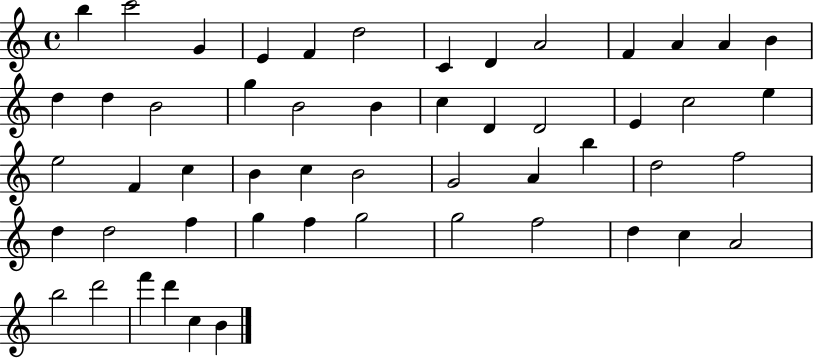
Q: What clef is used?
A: treble